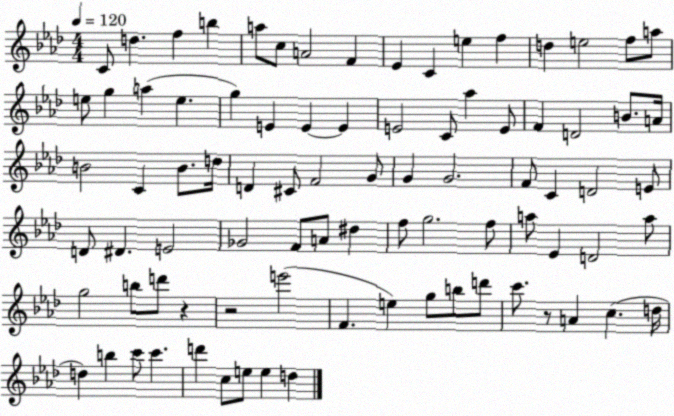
X:1
T:
M:4/4
L:1/8
Q:1/4=120
K:Ab
C =d3 f2 =b2 | =a c =A4 F2 | E2 C2 =e2 f2 | =d2 =e4 f =a |
=e g2 (=a2 =e3 | g2) =E2 =E2- =E2 | =E4 C a2 =E | F2 =D4 =B3/2 =A/2 |
=B4 C2 =B3/2 =d/2 | =D2 ^C F4 G | G2 G6 | F C2 =D4 =E |
=D ^D3 =E4 | _G4 F =A ^d2 | f g6 f | =a E2 =D4 =a |
g4 =b =d' z2 | z4 (=e'4 | F3 =e2) g =b =d' | c'3/2 z =A2 (c3 =d/2 |
=d2) =b2 c' c'3 | =d'2 c =e =e2 =d2 |]